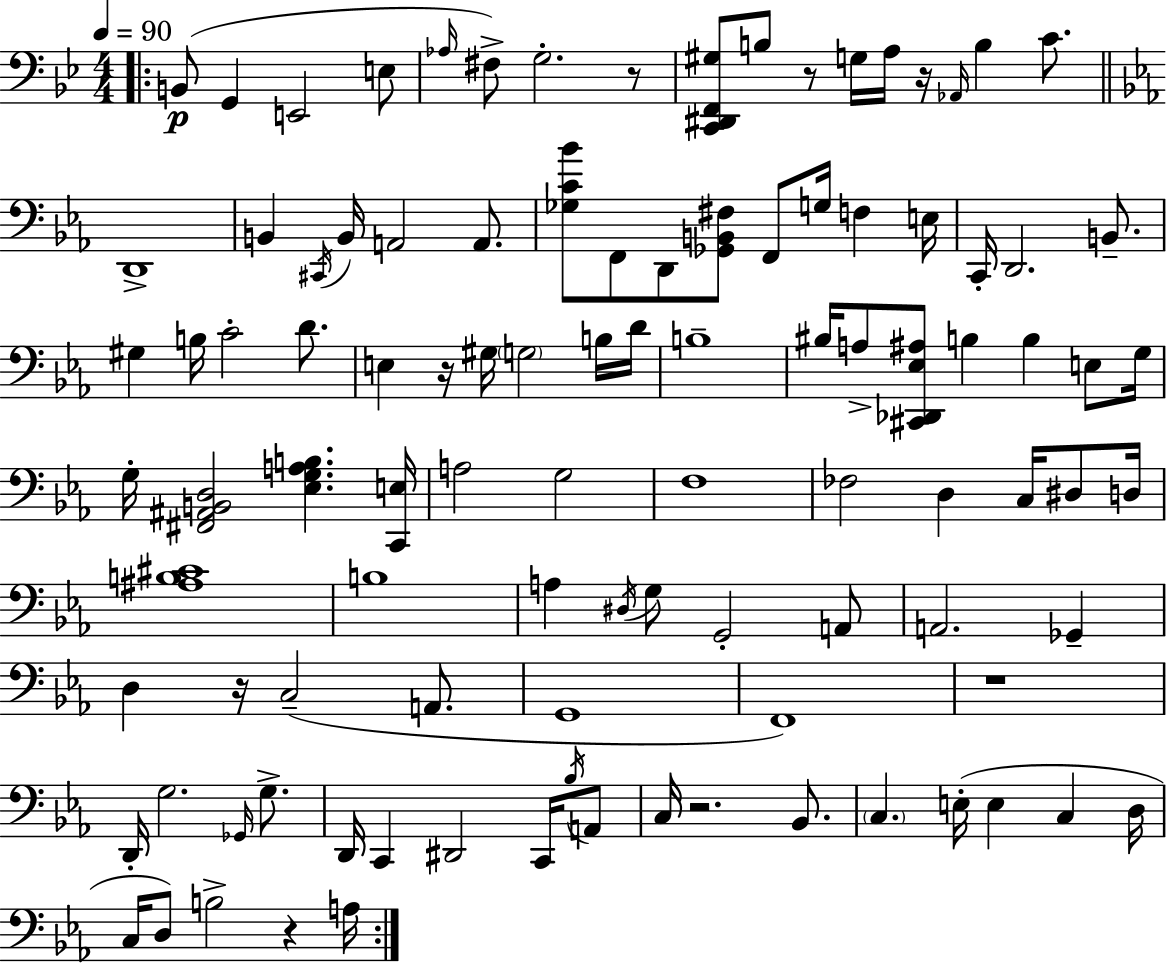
B2/e G2/q E2/h E3/e {Ab3/s} F#3/e G3/h. R/e [C2,D#2,F2,G#3]/e B3/e R/e G3/s A3/s R/s {Ab2/s} B3/q C4/e. D2/w B2/q {C#2/s} B2/s A2/h A2/e. [Gb3,C4,Bb4]/e F2/e D2/e [Gb2,B2,F#3]/e F2/e G3/s F3/q E3/s C2/s D2/h. B2/e. G#3/q B3/s C4/h D4/e. E3/q R/s G#3/s G3/h B3/s D4/s B3/w B#3/s A3/e [C#2,Db2,Eb3,A#3]/e B3/q B3/q E3/e G3/s G3/s [F#2,A#2,B2,D3]/h [Eb3,G3,A3,B3]/q. [C2,E3]/s A3/h G3/h F3/w Fb3/h D3/q C3/s D#3/e D3/s [A#3,B3,C#4]/w B3/w A3/q {D#3/s} G3/e G2/h A2/e A2/h. Gb2/q D3/q R/s C3/h A2/e. G2/w F2/w R/w D2/s G3/h. {Gb2/s} G3/e. D2/s C2/q D#2/h C2/s {Bb3/s} A2/e C3/s R/h. Bb2/e. C3/q. E3/s E3/q C3/q D3/s C3/s D3/e B3/h R/q A3/s